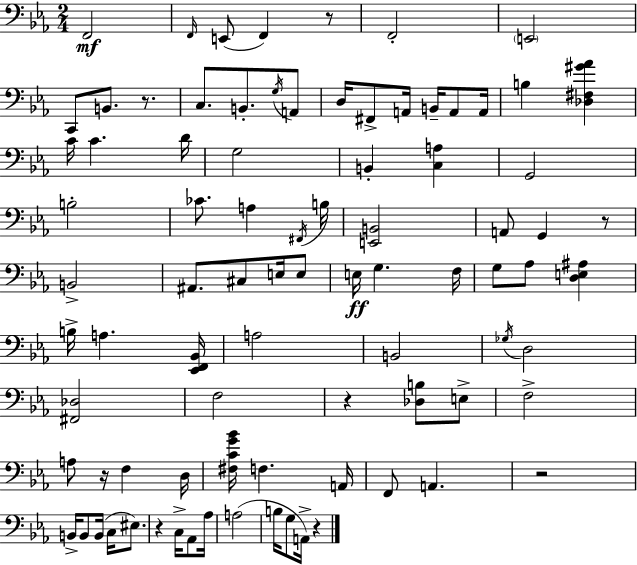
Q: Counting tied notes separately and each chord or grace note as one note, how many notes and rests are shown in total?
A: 86